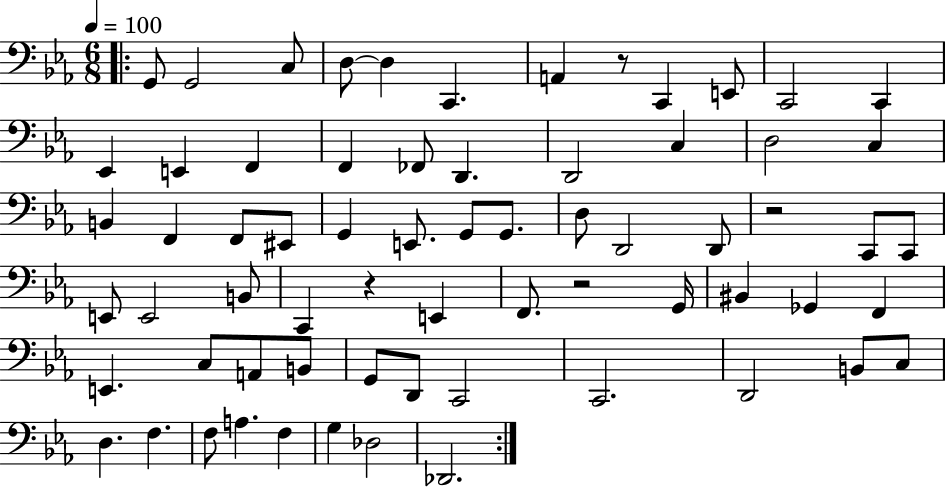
X:1
T:
M:6/8
L:1/8
Q:1/4=100
K:Eb clef=bass
|: G,, G,,4 C, | D,- D,2 C,,3 | =A,,2 z C,,2 =E,, | C,,4 C,,2 |
E,,2 =E,,2 F,,2 | F,,2 _F,, D,,3 | D,,4 C,2 | D,4 C,2 |
=B,,2 F,,2 F,, ^E,, | G,,2 =E,,3/2 G,, G,,3/2 | D, D,,4 D,, | z4 C,, C,, |
=E,, =E,,4 =B,, | C,,2 z2 =E,,2 | F,,3/2 z4 G,,/2 | ^B,,2 _G,,2 F,,2 |
=E,,3 C, =A,, =B,, | G,, D,, C,,4 | C,,6 | D,,4 =B,, C, |
D,3 F,3 | F, =A,3 F,2 | G,2 _D,4 | _D,,6 :|